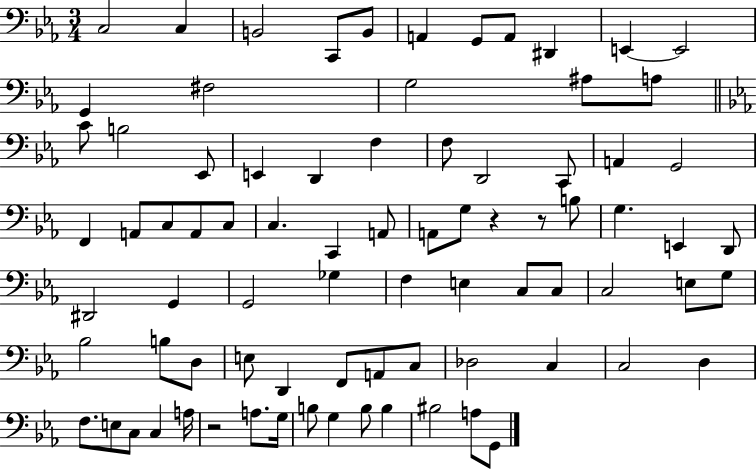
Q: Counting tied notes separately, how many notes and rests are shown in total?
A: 81